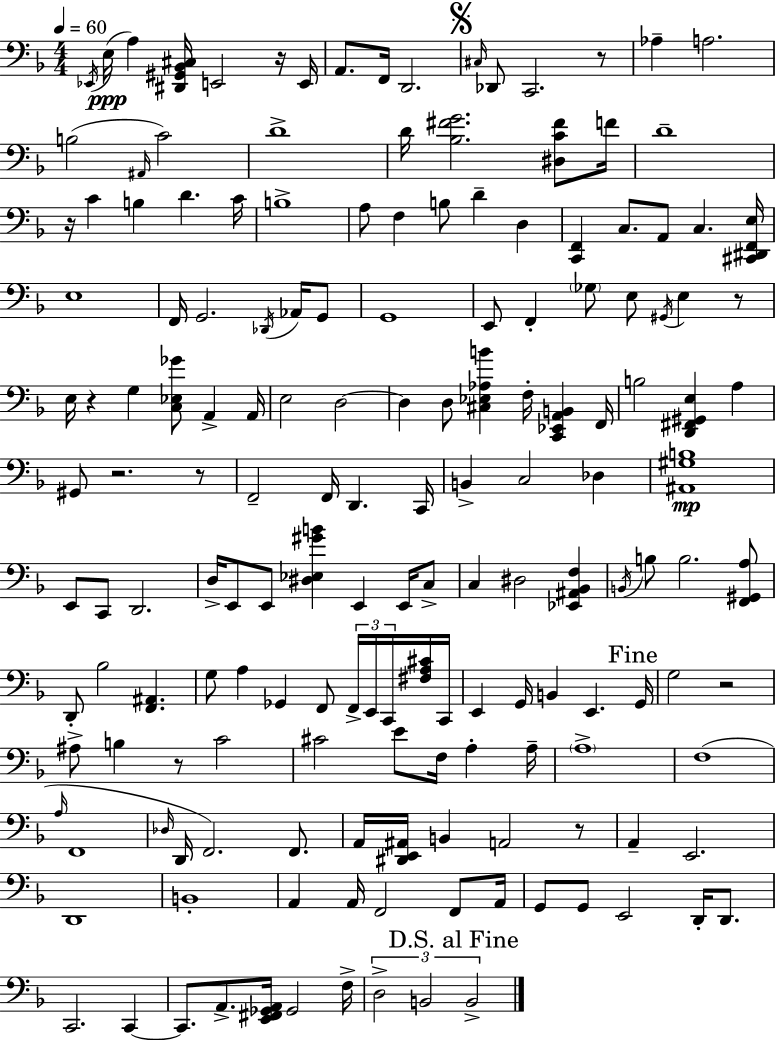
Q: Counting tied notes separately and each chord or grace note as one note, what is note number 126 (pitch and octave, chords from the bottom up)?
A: F2